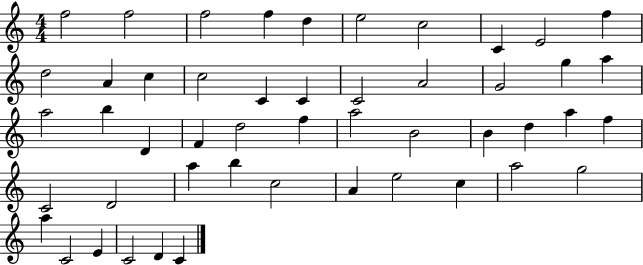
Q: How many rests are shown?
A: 0